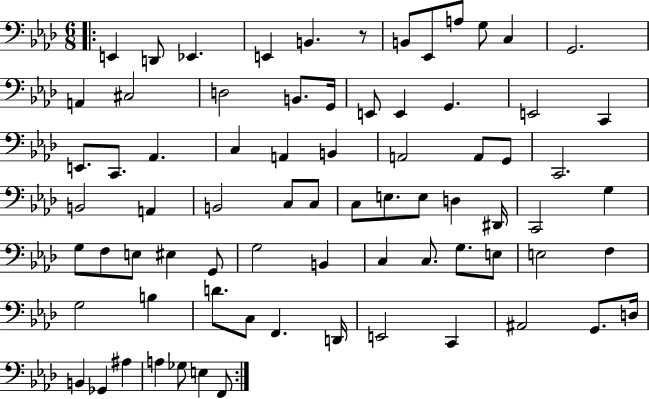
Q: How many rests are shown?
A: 1